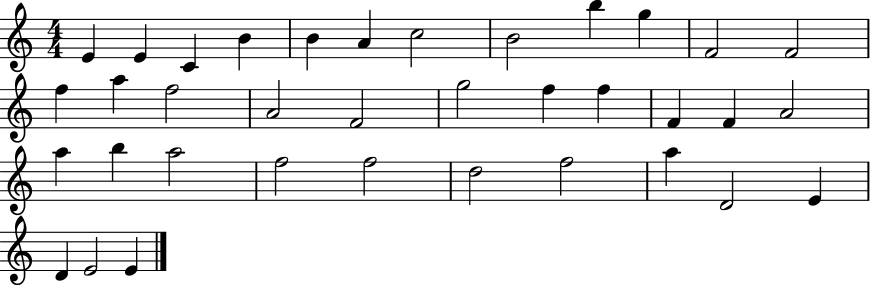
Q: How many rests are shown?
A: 0